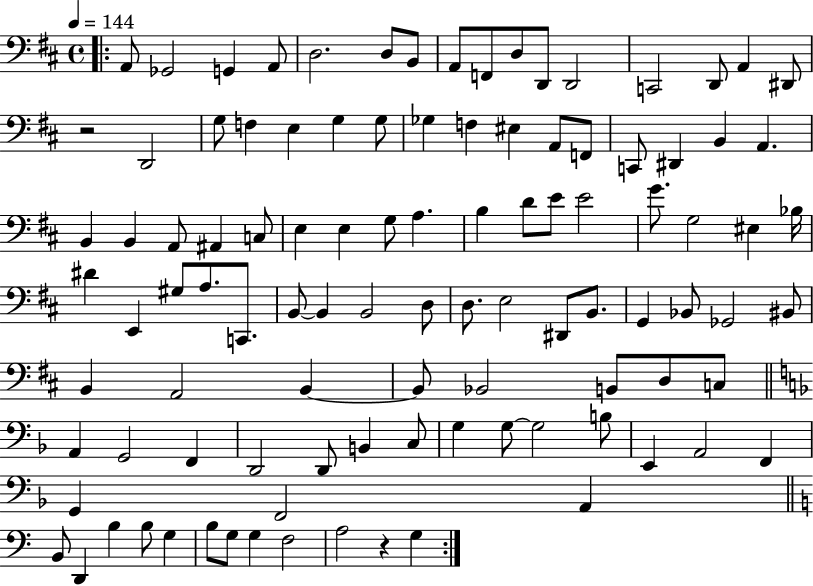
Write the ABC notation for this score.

X:1
T:
M:C
L:1/8
Q:1/4=144
K:D clef=bass
|: A,, _G,,4 =G,,2 A,, | D,6 D, B,, | A,, =F,, D, D,, D,,4 | =C,,4 D,, A,,2 ^D,, |
z4 D,,4 | G, =F,2 E,2 G,2 G, | _G,2 =F,2 ^E,2 A,, =F,, | =C,, ^D,,2 B,,2 A,,3 |
B,,2 B,,2 A,, ^A,,2 =C, | E,2 E,2 G, A,3 | B,2 D E E4 | G3/2 G,4 ^E,2 _B,/2 |
^D2 E,,2 ^G, A,3/2 =C,,3/2 | B,,- B,,2 B,,4 D, | D,3/2 E,4 ^D,, B,,3/2 | G,,2 _B,, _G,,4 ^B,, |
B,,2 A,,4 B,,2- | B,, _B,,4 =B,, D, =C, ||
K:F clef=bass
A,,2 G,,4 F,,2 | D,,4 D,, =B,,2 C, | G,2 G,- G,4 =B, | E,,2 A,,4 F,,2 |
G,,2 F,,4 A,,2 ||
K:Am clef=bass
B,, D,,2 B,2 B, G,2 | B, G, G,2 F,4 | A,4 z2 G,2 :|